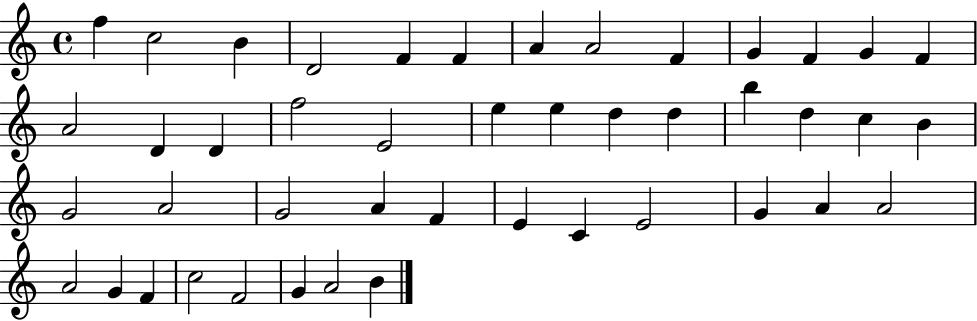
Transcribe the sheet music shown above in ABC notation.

X:1
T:
M:C
L:1/8
K:C
f2 c4 B2 | D4 F2 F2 | A2 A4 F2 | G2 F2 G2 F2 |
A4 D2 D2 | f4 E4 | e2 e2 d2 d2 | b2 d2 c2 B2 |
G4 A4 | G4 A2 F2 | E2 C2 E4 | G2 A2 A4 |
A4 G2 F2 | c4 F4 | G2 A4 B2 |]